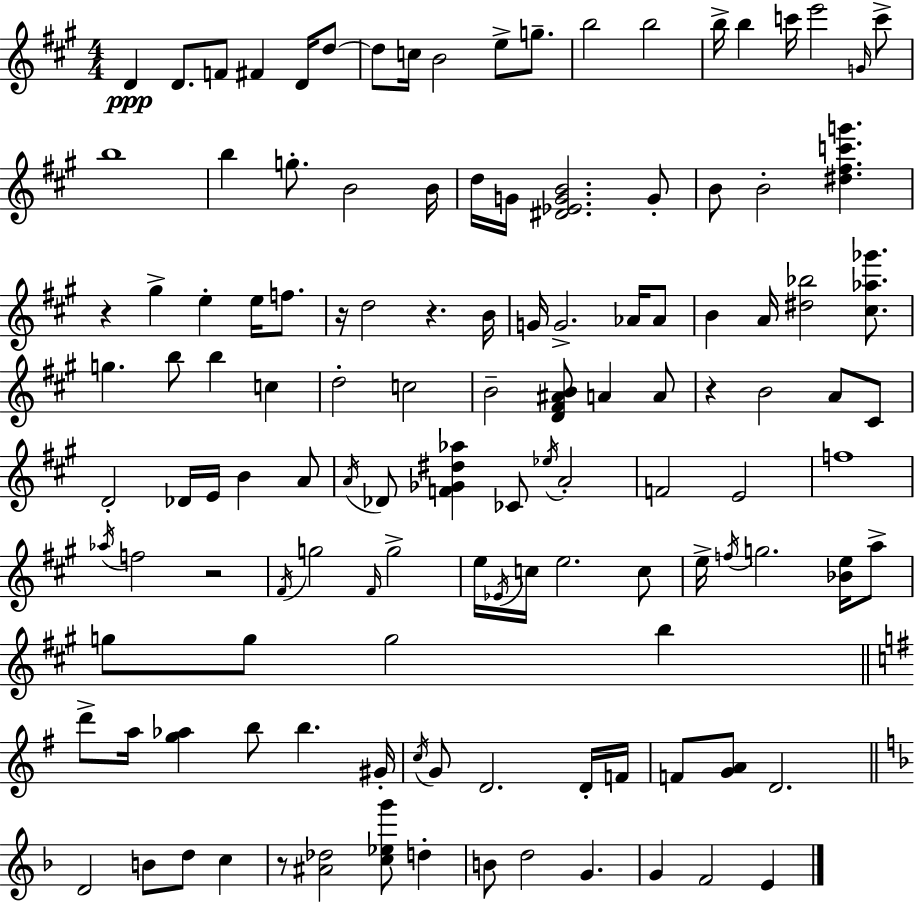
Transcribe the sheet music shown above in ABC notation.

X:1
T:
M:4/4
L:1/8
K:A
!ppp!D2 D3/2 =F ^F2 D/2 d- | d =c/2 B4 !accent!e !tenuto!=g3/2 | b4 b4 | !accent!b/2 b2 =c'/2 e'4 {=G/2} !accent!=c' |
b8 | b2 .=g3/2 B4 B/2 | d/2 =G/2 [^D_E=GB]6 .=G | B .B4 [^df=c'=g']3 |
z2 !accent!g2 .e2 e/2 =f3/2 | z/2 d4 z3 B/2 | =G/2 !accent!=G6 _A/2 _A | B2 A/2 [^d_b]4 [c_a_g']3/2 |
=g3 b b2 =c2 | .d4 =c4 | !tenuto!B4 [DF^AB] =A2 =A | z2 B4 A C |
.D4 _D/2 E/2 B2 A | {/A/2} _D [=F_G^d_a]2 _C {/_e/2} .=A4 | =F4 E4 | =f8 |
{/_a/2} =f4 z4 | {/F/2} =g4 {F/2} !accent!=g4 | e/2 {/_E/2} =c/2 =e6 =c | !accent!e/2 {/=f/2} =g6 [_Be]/2 !accent!a |
=g =g =g4 b2 ||
K:G
!accent!d' a/2 [g_a]2 b b3 .^G/2 | {/c/2} G D6 .D/2 =F/2 | =F [GA] D6 ||
K:F
D4 =B d c2 | z [^A_d]4 [c_eg'] .=d2 | =B d4 G3 | G2 F4 E2 |]